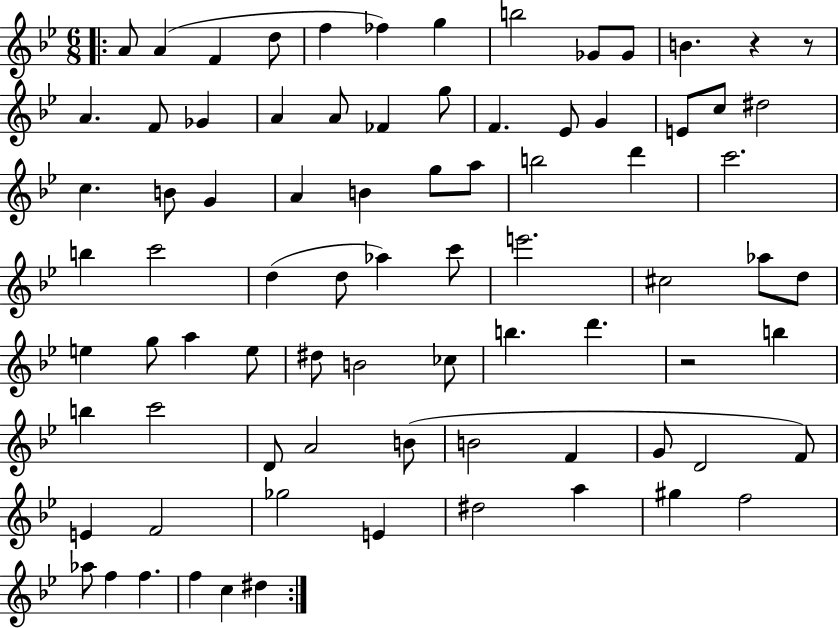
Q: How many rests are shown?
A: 3